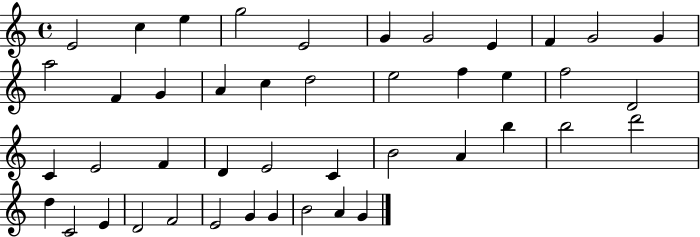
E4/h C5/q E5/q G5/h E4/h G4/q G4/h E4/q F4/q G4/h G4/q A5/h F4/q G4/q A4/q C5/q D5/h E5/h F5/q E5/q F5/h D4/h C4/q E4/h F4/q D4/q E4/h C4/q B4/h A4/q B5/q B5/h D6/h D5/q C4/h E4/q D4/h F4/h E4/h G4/q G4/q B4/h A4/q G4/q